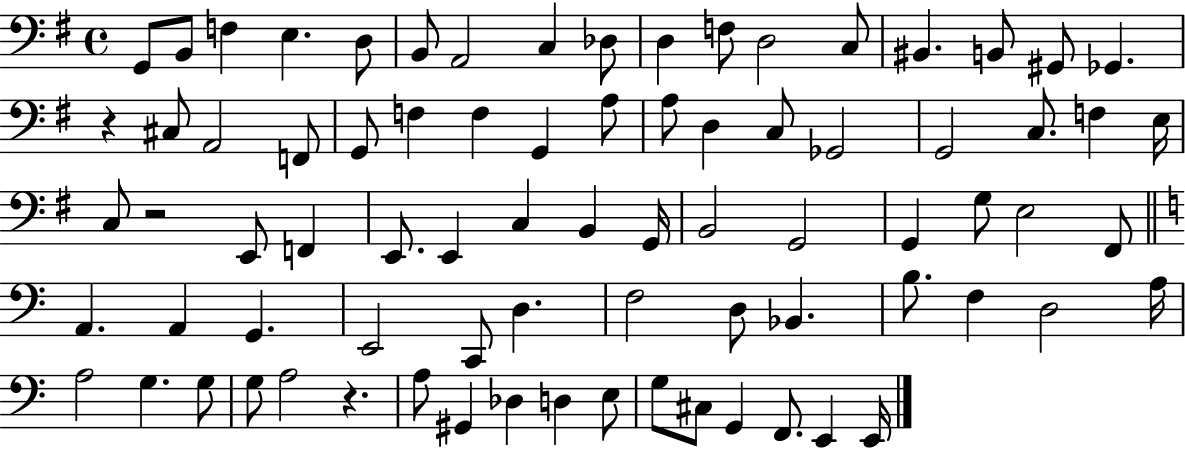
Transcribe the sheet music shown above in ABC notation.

X:1
T:
M:C
L:1/8
K:G clef=bass
G,, B,, =F,2 E,3 D, | B,, A,,4 C,2 _D, | D,2 =F, D,4 C, | ^B,,3 =B,, ^G,, _G,,3 |
z2 ^C, A,,4 =F,, | G,, =F,2 =F,2 G,,2 A, | A, D,2 C, _G,,4 | G,,4 C,3/2 =F,2 E,/2 |
C, z4 E,, =F,,2 | E,,3/2 E,,2 C,2 B,,2 G,,/2 | B,,4 G,,4 | G,,2 G, E,4 F,, ||
K:C clef=bass
A,,3 A,,2 G,,3 | E,,4 C,, D,3 | F,4 D, _B,,3 | B,3/2 F,2 D,4 A,/2 |
A,4 G,3 G, | G, A,4 z3 | A, ^G,,2 _D,2 =D,2 E, | G, ^C, G,,2 F,,3/2 E,,2 E,,/2 |]